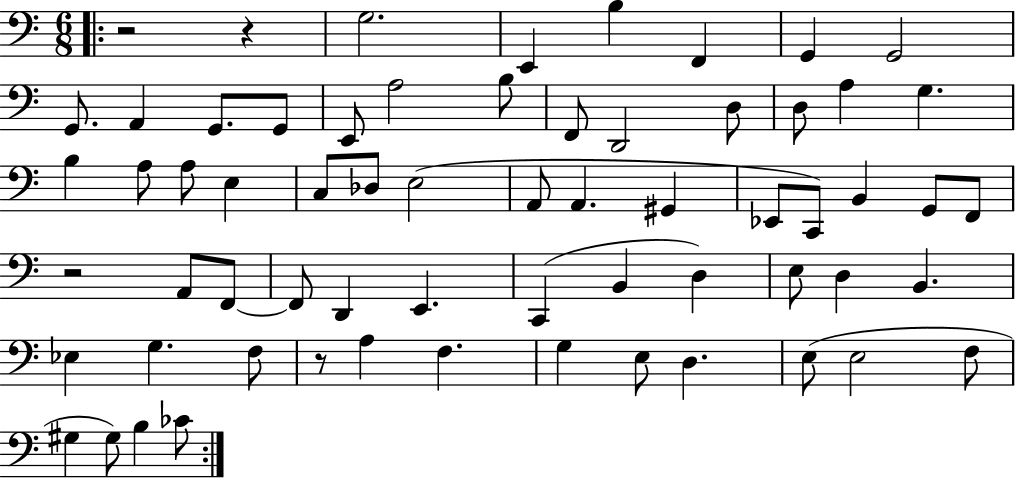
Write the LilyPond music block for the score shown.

{
  \clef bass
  \numericTimeSignature
  \time 6/8
  \key c \major
  \repeat volta 2 { \bar ".|:" r2 r4 | g2. | e,4 b4 f,4 | g,4 g,2 | \break g,8. a,4 g,8. g,8 | e,8 a2 b8 | f,8 d,2 d8 | d8 a4 g4. | \break b4 a8 a8 e4 | c8 des8 e2( | a,8 a,4. gis,4 | ees,8 c,8) b,4 g,8 f,8 | \break r2 a,8 f,8~ | f,8 d,4 e,4. | c,4( b,4 d4) | e8 d4 b,4. | \break ees4 g4. f8 | r8 a4 f4. | g4 e8 d4. | e8( e2 f8 | \break gis4 gis8) b4 ces'8 | }
}